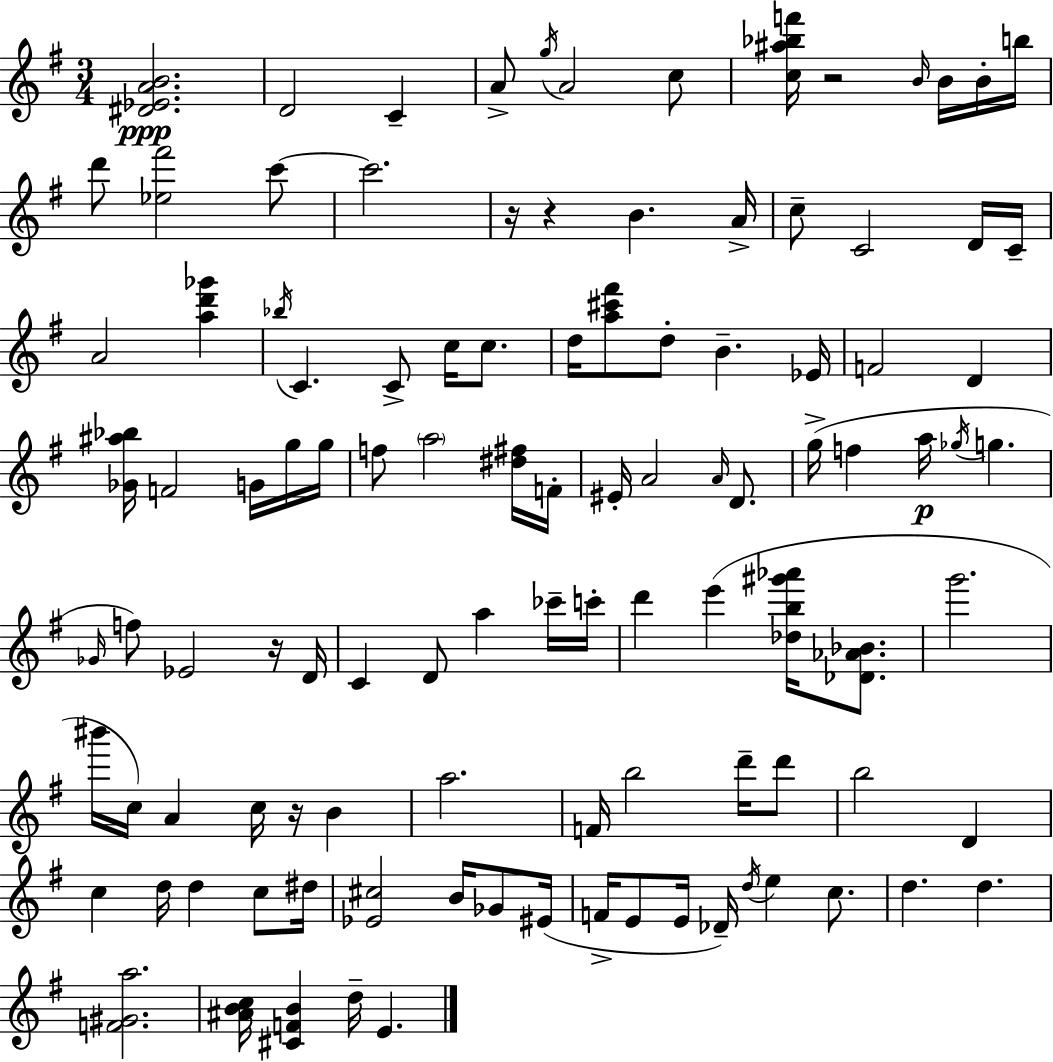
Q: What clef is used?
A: treble